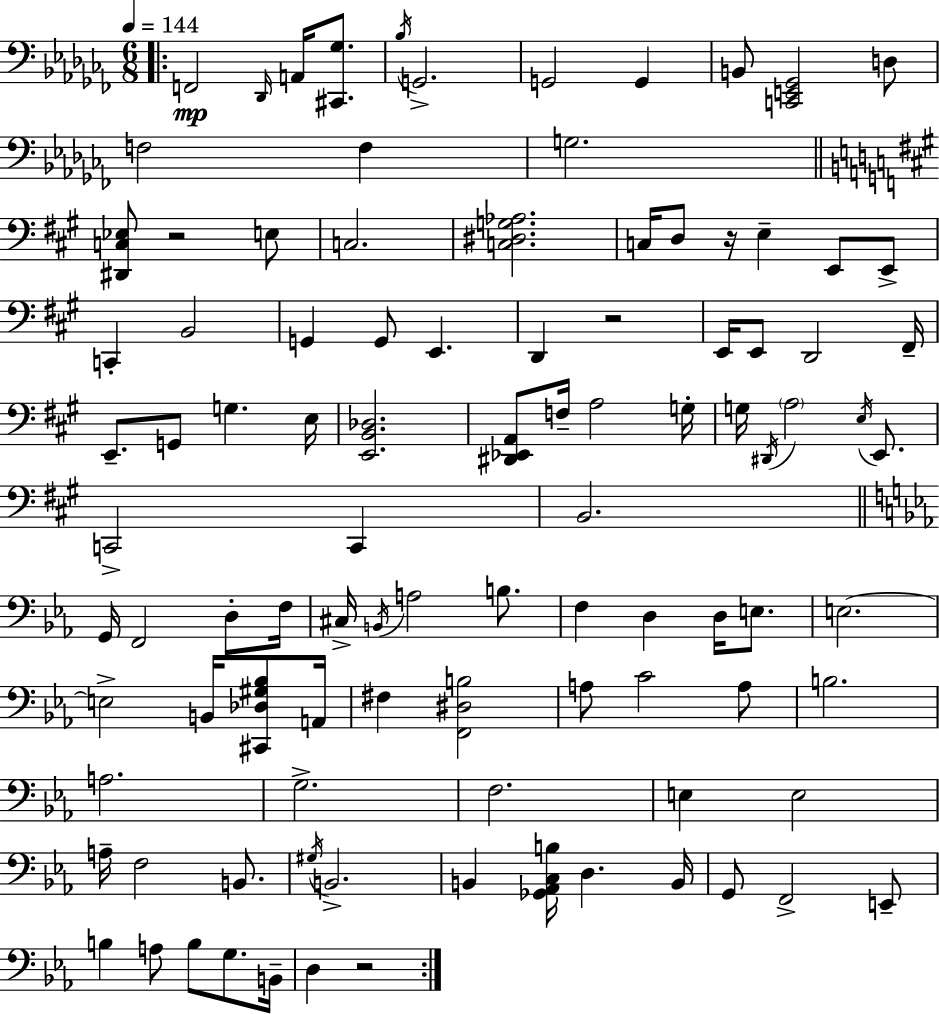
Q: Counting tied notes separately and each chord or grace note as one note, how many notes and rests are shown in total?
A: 100